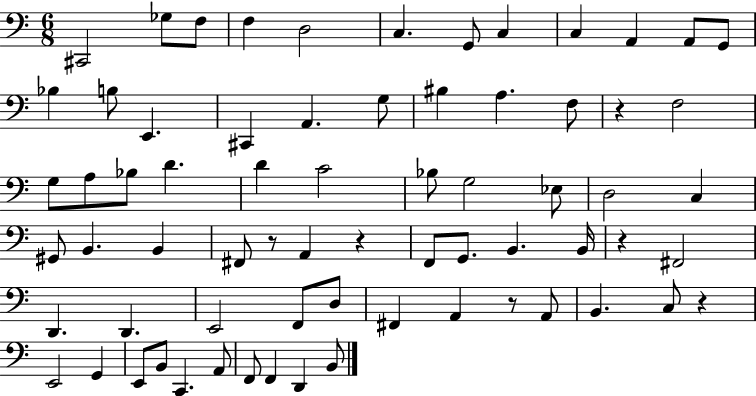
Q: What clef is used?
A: bass